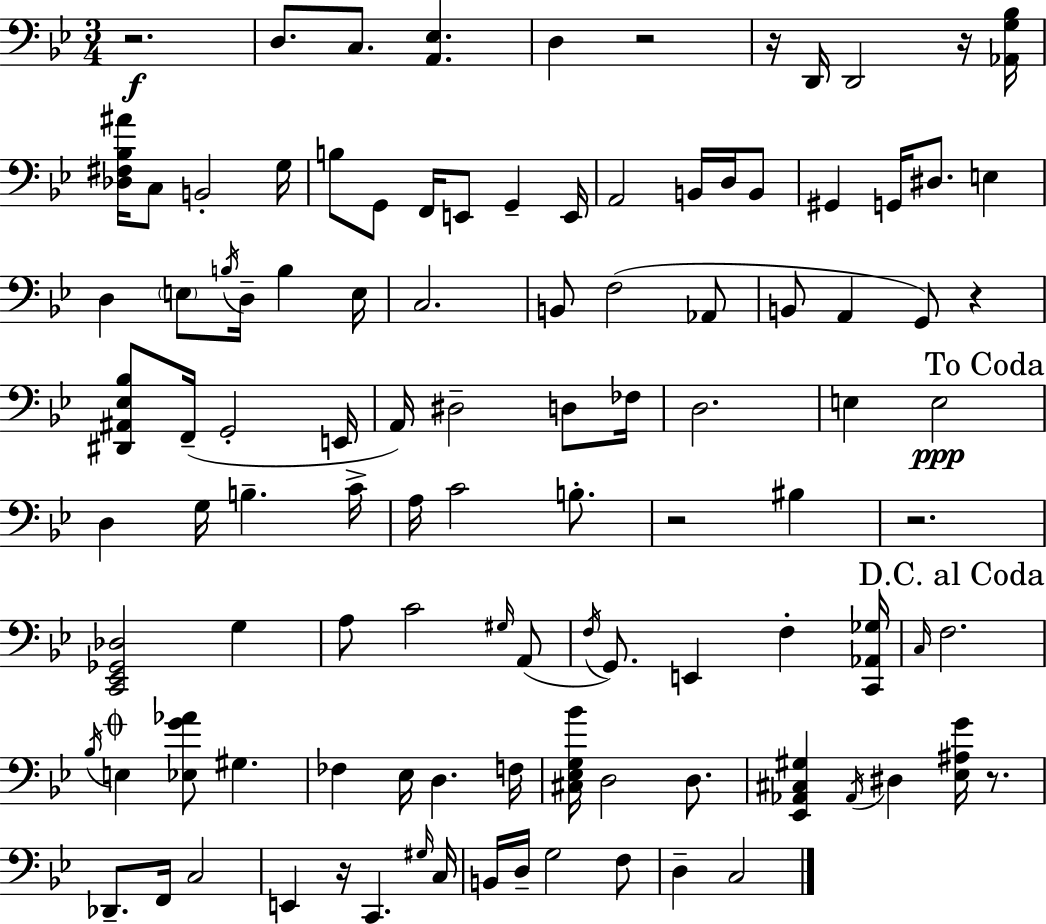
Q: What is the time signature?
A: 3/4